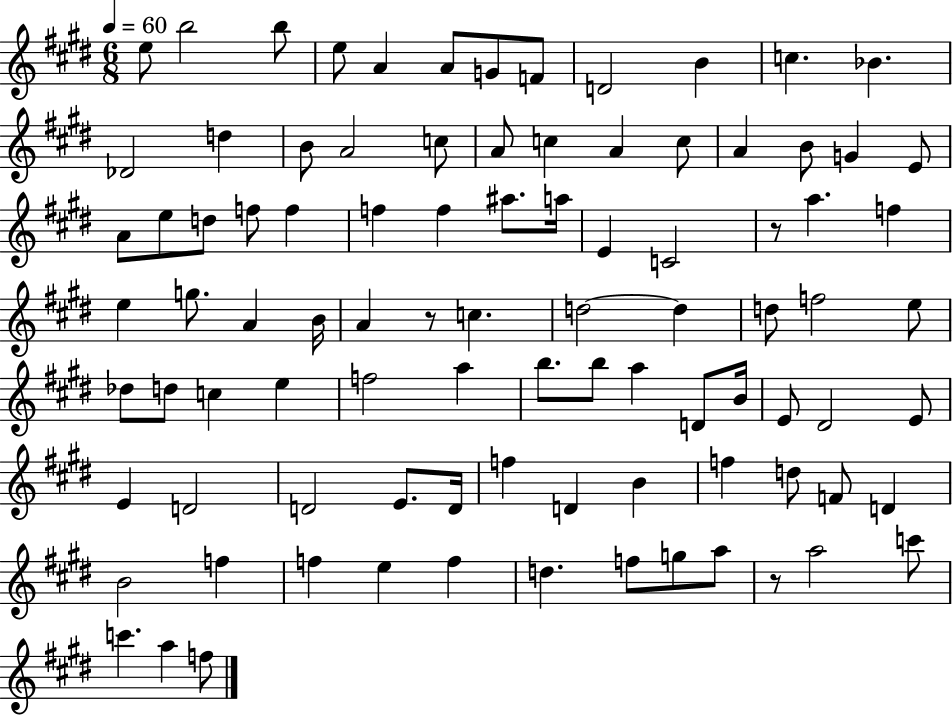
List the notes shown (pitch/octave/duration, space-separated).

E5/e B5/h B5/e E5/e A4/q A4/e G4/e F4/e D4/h B4/q C5/q. Bb4/q. Db4/h D5/q B4/e A4/h C5/e A4/e C5/q A4/q C5/e A4/q B4/e G4/q E4/e A4/e E5/e D5/e F5/e F5/q F5/q F5/q A#5/e. A5/s E4/q C4/h R/e A5/q. F5/q E5/q G5/e. A4/q B4/s A4/q R/e C5/q. D5/h D5/q D5/e F5/h E5/e Db5/e D5/e C5/q E5/q F5/h A5/q B5/e. B5/e A5/q D4/e B4/s E4/e D#4/h E4/e E4/q D4/h D4/h E4/e. D4/s F5/q D4/q B4/q F5/q D5/e F4/e D4/q B4/h F5/q F5/q E5/q F5/q D5/q. F5/e G5/e A5/e R/e A5/h C6/e C6/q. A5/q F5/e